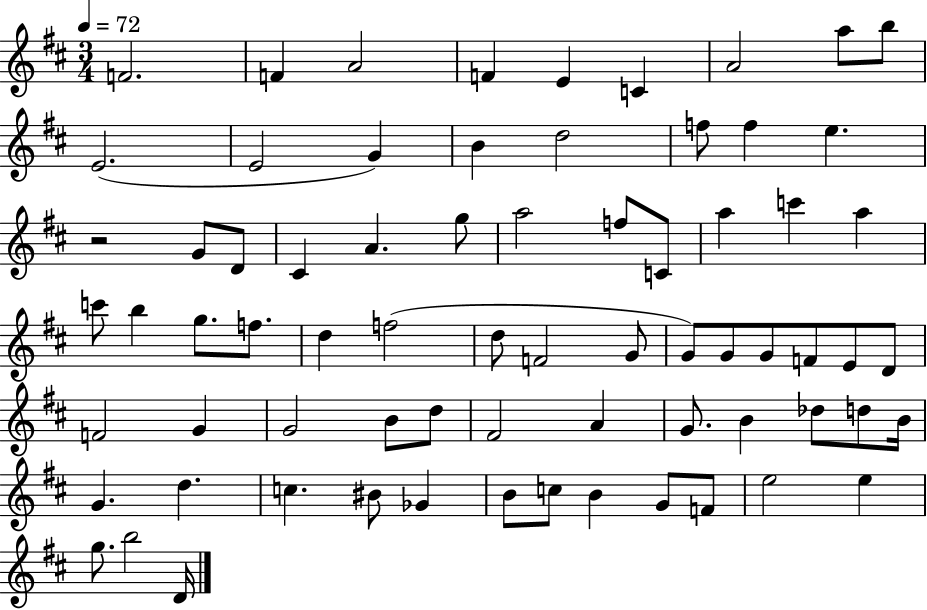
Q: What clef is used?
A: treble